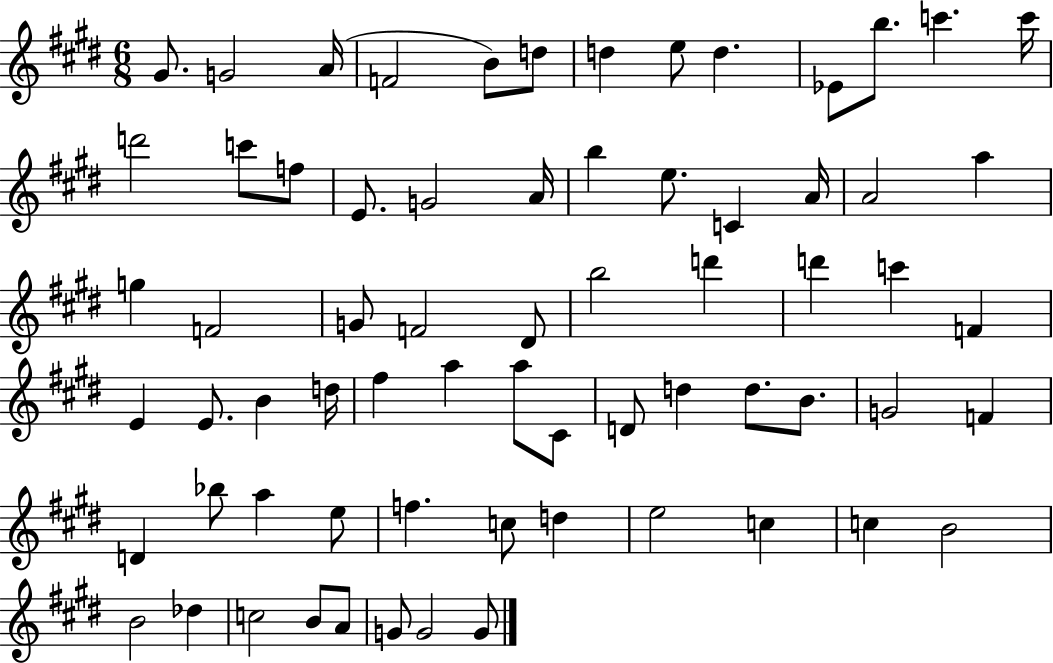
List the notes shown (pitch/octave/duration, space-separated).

G#4/e. G4/h A4/s F4/h B4/e D5/e D5/q E5/e D5/q. Eb4/e B5/e. C6/q. C6/s D6/h C6/e F5/e E4/e. G4/h A4/s B5/q E5/e. C4/q A4/s A4/h A5/q G5/q F4/h G4/e F4/h D#4/e B5/h D6/q D6/q C6/q F4/q E4/q E4/e. B4/q D5/s F#5/q A5/q A5/e C#4/e D4/e D5/q D5/e. B4/e. G4/h F4/q D4/q Bb5/e A5/q E5/e F5/q. C5/e D5/q E5/h C5/q C5/q B4/h B4/h Db5/q C5/h B4/e A4/e G4/e G4/h G4/e